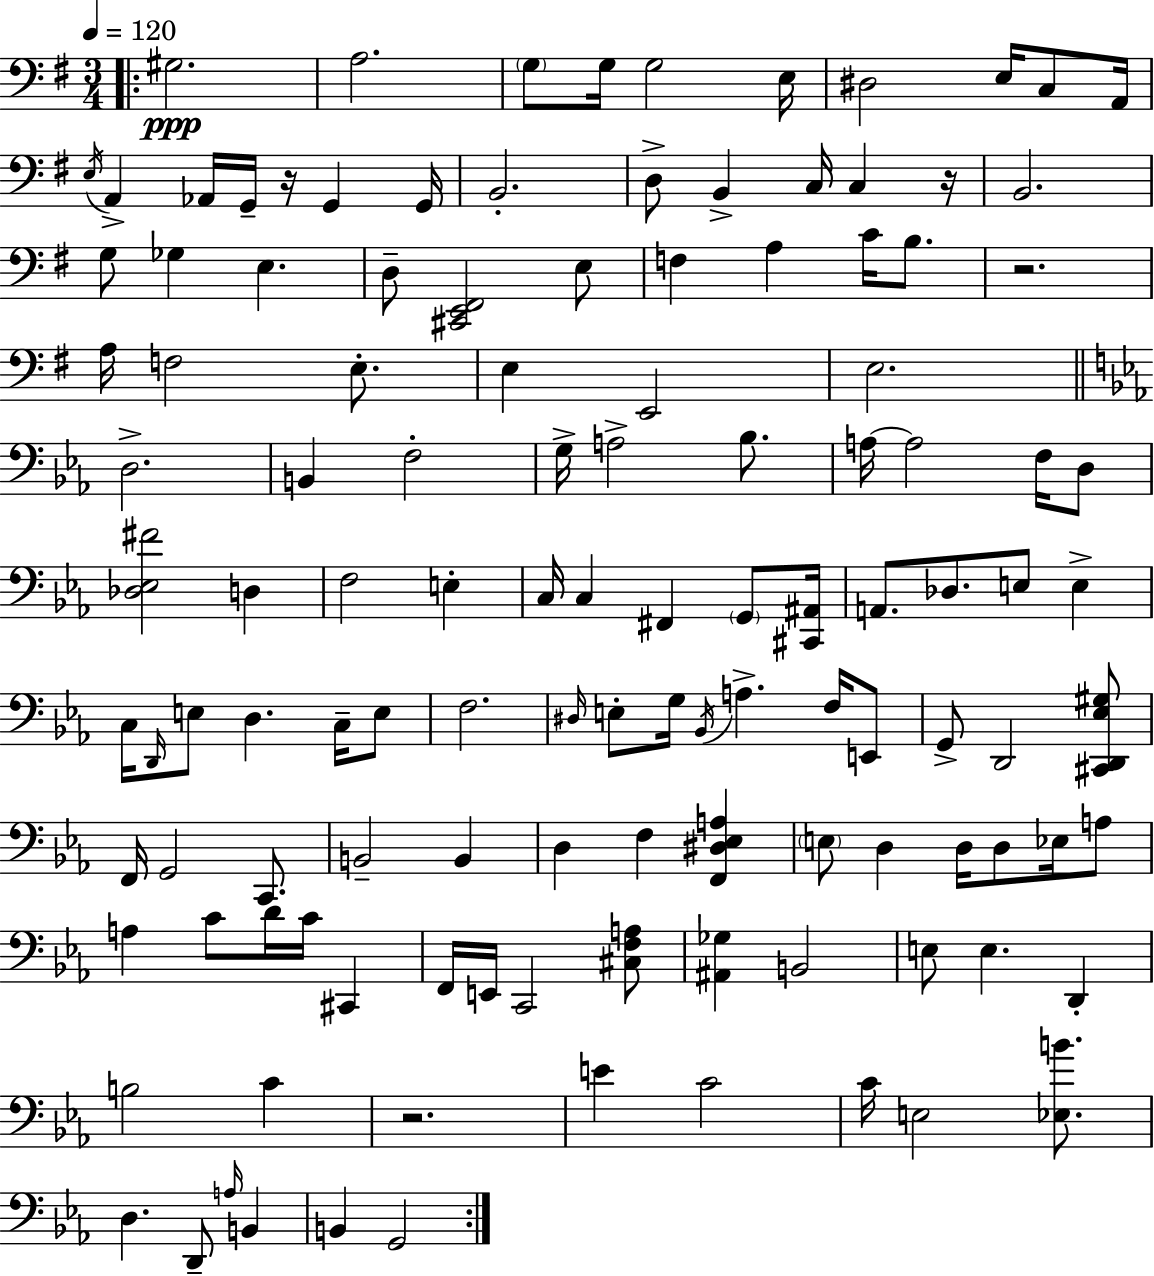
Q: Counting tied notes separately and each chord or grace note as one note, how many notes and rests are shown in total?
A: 123